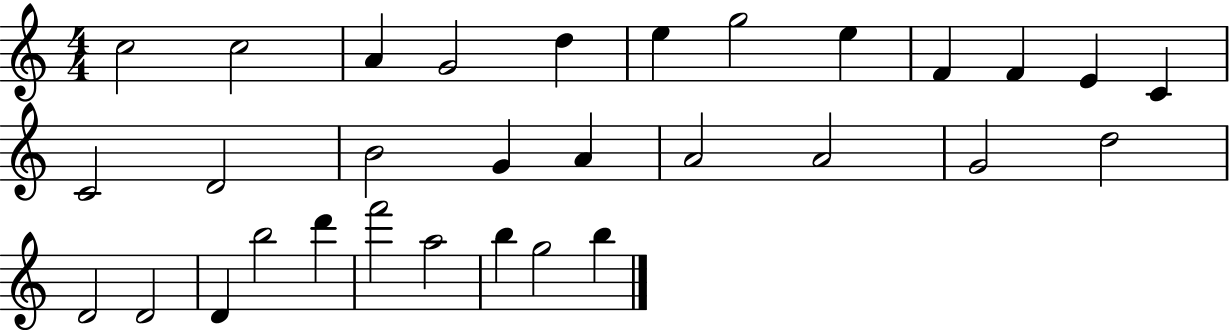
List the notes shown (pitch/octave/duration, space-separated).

C5/h C5/h A4/q G4/h D5/q E5/q G5/h E5/q F4/q F4/q E4/q C4/q C4/h D4/h B4/h G4/q A4/q A4/h A4/h G4/h D5/h D4/h D4/h D4/q B5/h D6/q F6/h A5/h B5/q G5/h B5/q